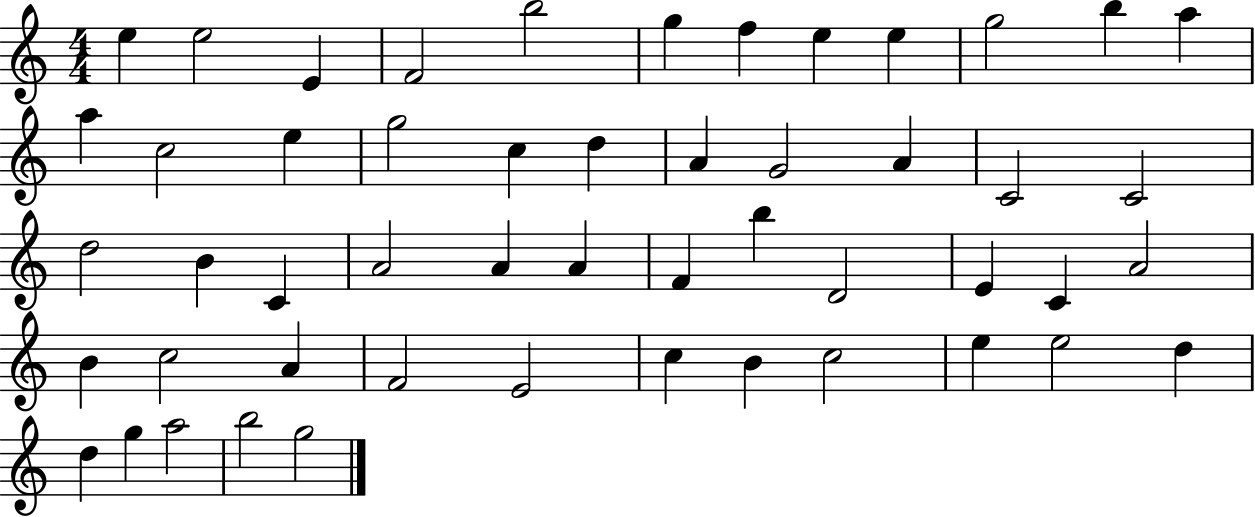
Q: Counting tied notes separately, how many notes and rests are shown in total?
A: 51